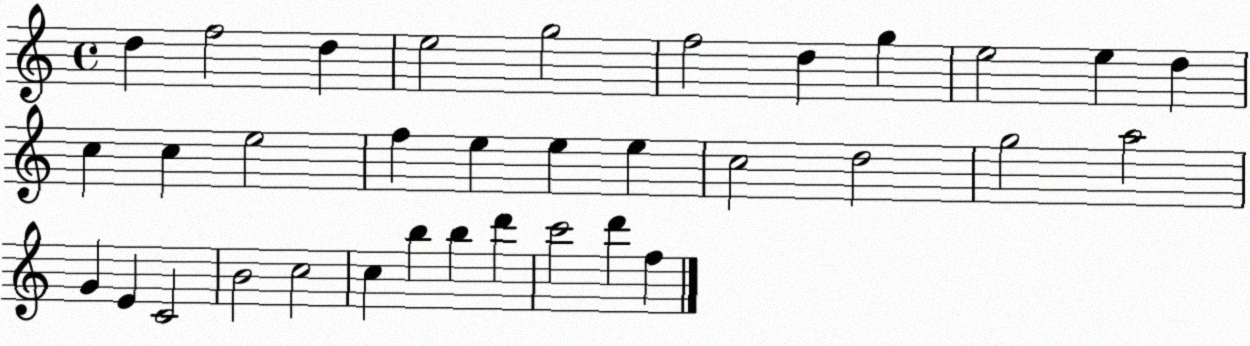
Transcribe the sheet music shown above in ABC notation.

X:1
T:
M:C
L:1/8
K:C
d2 f4 d2 | e4 g4 | f4 d2 g2 | e4 e2 d2 |
c2 c2 e4 | f2 e2 e2 e2 | c4 d4 | g4 a4 |
G2 E2 C4 | B4 c4 | c2 b2 b2 d'2 | c'4 d'2 f2 |]